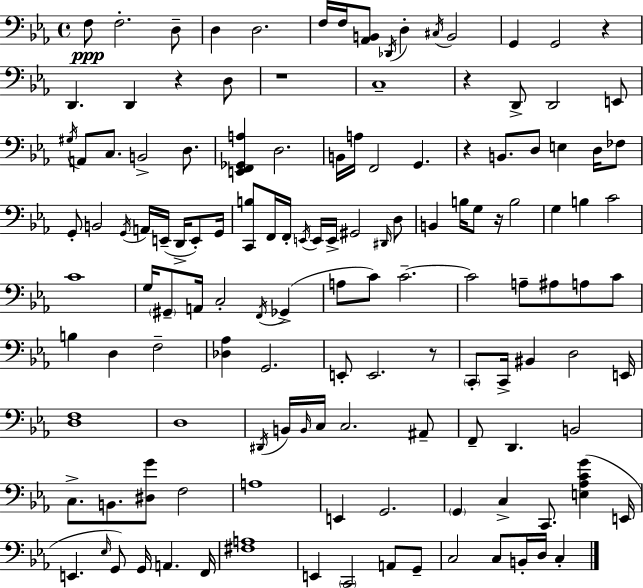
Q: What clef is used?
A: bass